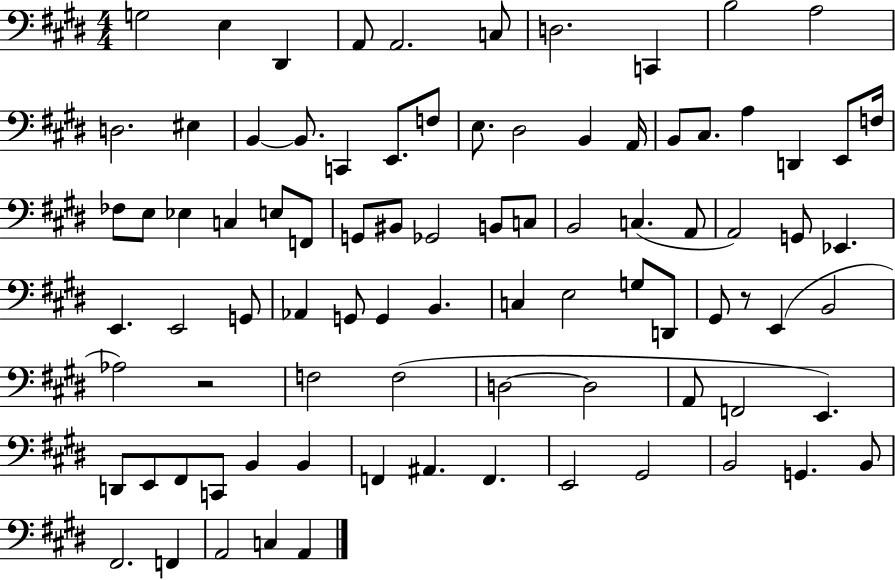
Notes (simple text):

G3/h E3/q D#2/q A2/e A2/h. C3/e D3/h. C2/q B3/h A3/h D3/h. E#3/q B2/q B2/e. C2/q E2/e. F3/e E3/e. D#3/h B2/q A2/s B2/e C#3/e. A3/q D2/q E2/e F3/s Fb3/e E3/e Eb3/q C3/q E3/e F2/e G2/e B#2/e Gb2/h B2/e C3/e B2/h C3/q. A2/e A2/h G2/e Eb2/q. E2/q. E2/h G2/e Ab2/q G2/e G2/q B2/q. C3/q E3/h G3/e D2/e G#2/e R/e E2/q B2/h Ab3/h R/h F3/h F3/h D3/h D3/h A2/e F2/h E2/q. D2/e E2/e F#2/e C2/e B2/q B2/q F2/q A#2/q. F2/q. E2/h G#2/h B2/h G2/q. B2/e F#2/h. F2/q A2/h C3/q A2/q